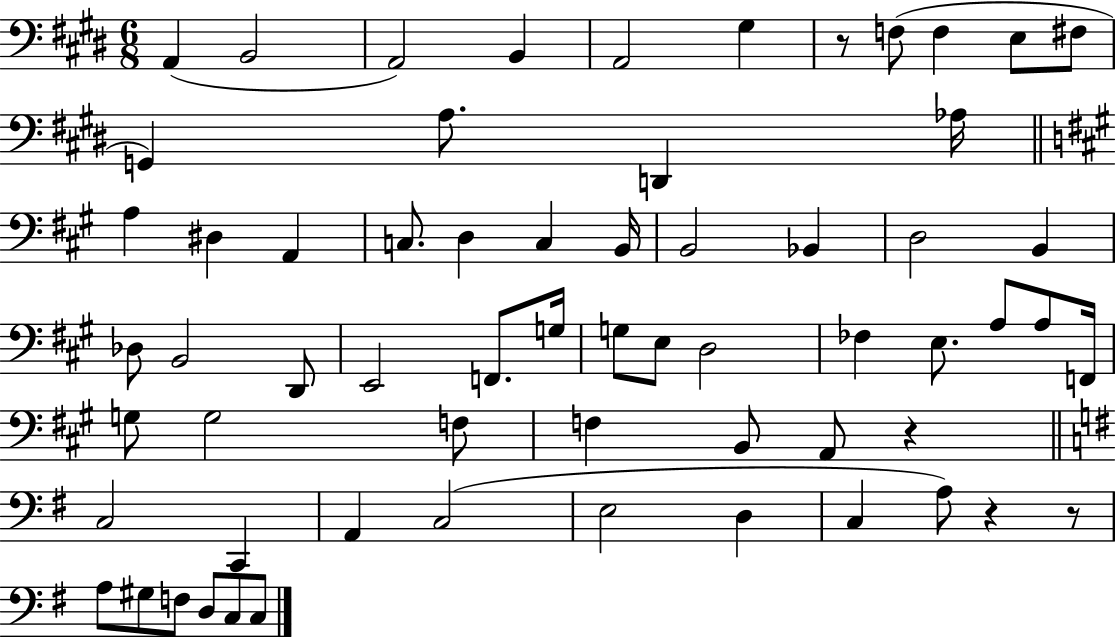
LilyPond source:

{
  \clef bass
  \numericTimeSignature
  \time 6/8
  \key e \major
  a,4( b,2 | a,2) b,4 | a,2 gis4 | r8 f8( f4 e8 fis8 | \break g,4) a8. d,4 aes16 | \bar "||" \break \key a \major a4 dis4 a,4 | c8. d4 c4 b,16 | b,2 bes,4 | d2 b,4 | \break des8 b,2 d,8 | e,2 f,8. g16 | g8 e8 d2 | fes4 e8. a8 a8 f,16 | \break g8 g2 f8 | f4 b,8 a,8 r4 | \bar "||" \break \key g \major c2 c,4 | a,4 c2( | e2 d4 | c4 a8) r4 r8 | \break a8 gis8 f8 d8 c8 c8 | \bar "|."
}